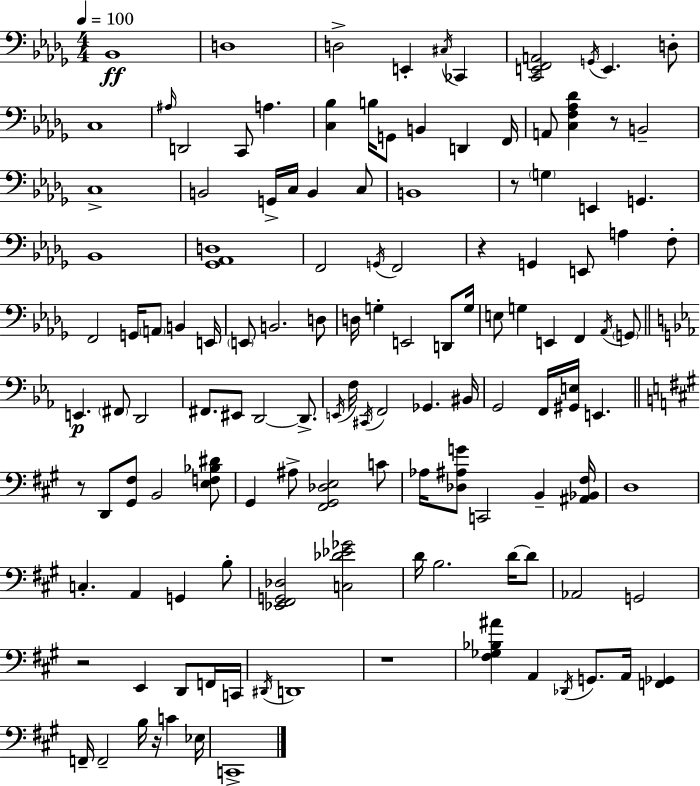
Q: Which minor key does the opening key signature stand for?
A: Bb minor